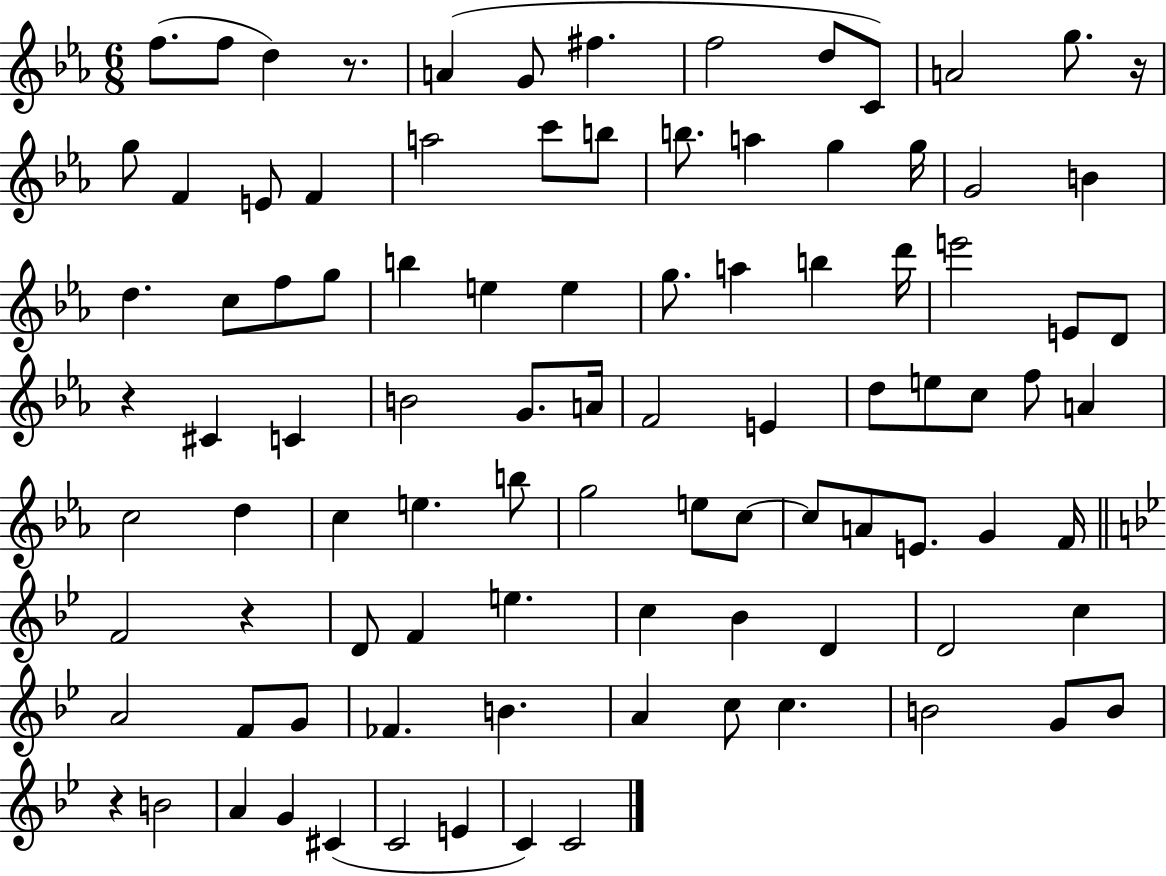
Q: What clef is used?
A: treble